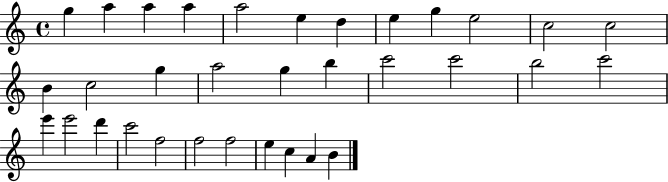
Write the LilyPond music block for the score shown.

{
  \clef treble
  \time 4/4
  \defaultTimeSignature
  \key c \major
  g''4 a''4 a''4 a''4 | a''2 e''4 d''4 | e''4 g''4 e''2 | c''2 c''2 | \break b'4 c''2 g''4 | a''2 g''4 b''4 | c'''2 c'''2 | b''2 c'''2 | \break e'''4 e'''2 d'''4 | c'''2 f''2 | f''2 f''2 | e''4 c''4 a'4 b'4 | \break \bar "|."
}